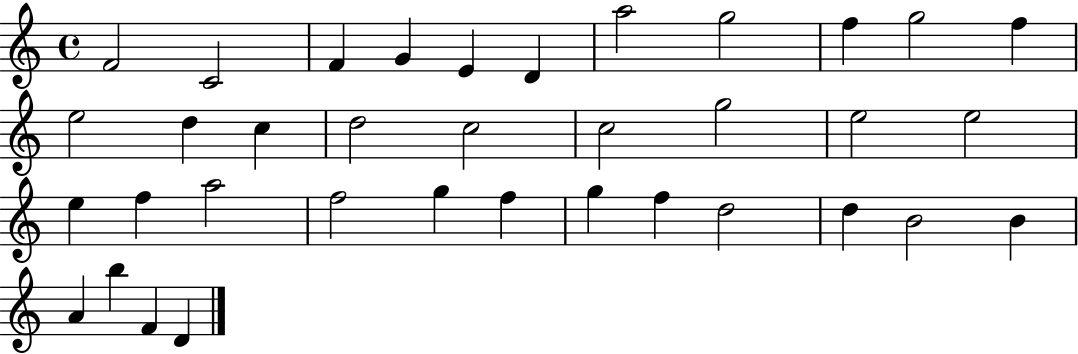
F4/h C4/h F4/q G4/q E4/q D4/q A5/h G5/h F5/q G5/h F5/q E5/h D5/q C5/q D5/h C5/h C5/h G5/h E5/h E5/h E5/q F5/q A5/h F5/h G5/q F5/q G5/q F5/q D5/h D5/q B4/h B4/q A4/q B5/q F4/q D4/q